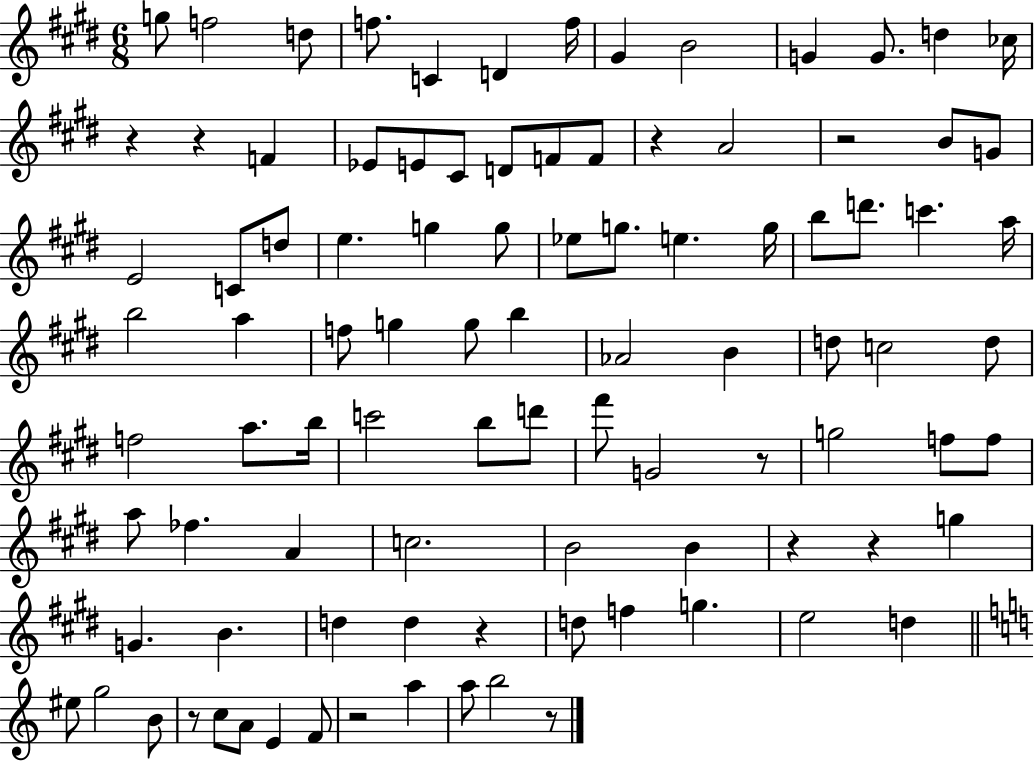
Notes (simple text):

G5/e F5/h D5/e F5/e. C4/q D4/q F5/s G#4/q B4/h G4/q G4/e. D5/q Cb5/s R/q R/q F4/q Eb4/e E4/e C#4/e D4/e F4/e F4/e R/q A4/h R/h B4/e G4/e E4/h C4/e D5/e E5/q. G5/q G5/e Eb5/e G5/e. E5/q. G5/s B5/e D6/e. C6/q. A5/s B5/h A5/q F5/e G5/q G5/e B5/q Ab4/h B4/q D5/e C5/h D5/e F5/h A5/e. B5/s C6/h B5/e D6/e F#6/e G4/h R/e G5/h F5/e F5/e A5/e Fb5/q. A4/q C5/h. B4/h B4/q R/q R/q G5/q G4/q. B4/q. D5/q D5/q R/q D5/e F5/q G5/q. E5/h D5/q E#5/e G5/h B4/e R/e C5/e A4/e E4/q F4/e R/h A5/q A5/e B5/h R/e